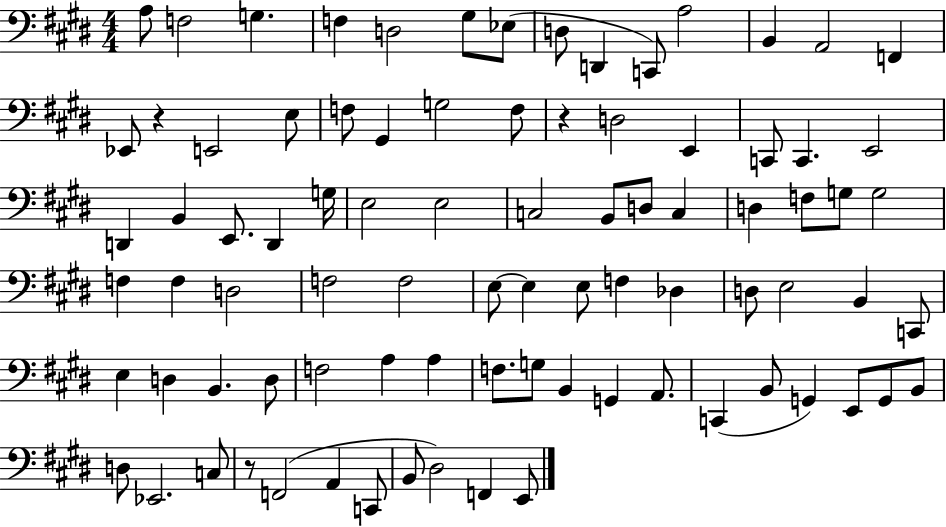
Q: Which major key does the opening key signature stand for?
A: E major